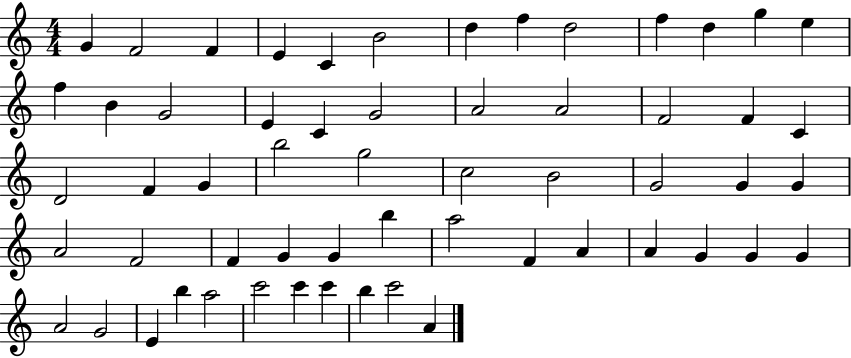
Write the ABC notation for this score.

X:1
T:
M:4/4
L:1/8
K:C
G2 F4 F2 | E2 C2 B4 | d2 f2 d4 | f2 d2 g2 e2 |
f2 B2 G4 | E2 C2 G4 | A4 A4 | F4 F2 C2 |
D4 F2 G2 | b4 g4 | c4 B4 | G4 G2 G2 |
A4 F4 | F2 G2 G2 b2 | a4 F2 A2 | A2 G2 G2 G2 |
A4 G4 | E2 b2 a4 | c'4 c'2 c'2 | b2 c'4 A2 |]